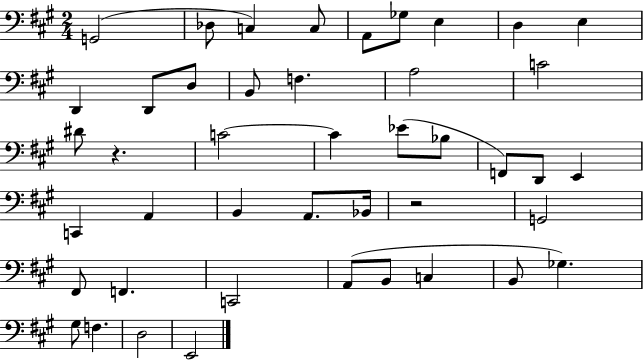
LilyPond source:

{
  \clef bass
  \numericTimeSignature
  \time 2/4
  \key a \major
  g,2( | des8 c4) c8 | a,8 ges8 e4 | d4 e4 | \break d,4 d,8 d8 | b,8 f4. | a2 | c'2 | \break dis'8 r4. | c'2~ | c'4 ees'8( bes8 | f,8) d,8 e,4 | \break c,4 a,4 | b,4 a,8. bes,16 | r2 | g,2 | \break fis,8 f,4. | c,2 | a,8( b,8 c4 | b,8 ges4.) | \break gis8 f4. | d2 | e,2 | \bar "|."
}